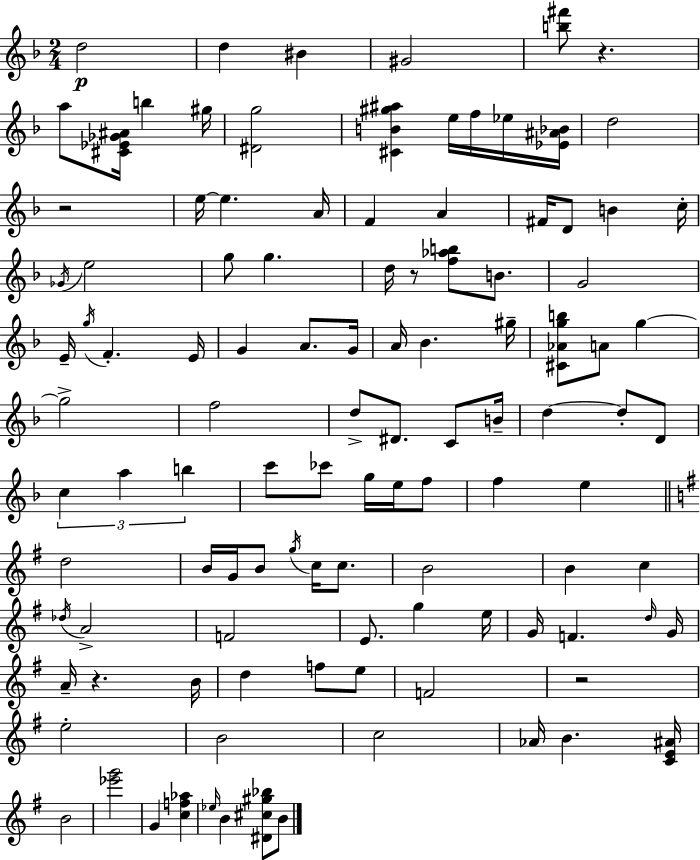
D5/h D5/q B#4/q G#4/h [B5,F#6]/e R/q. A5/e [C#4,Eb4,Gb4,A#4]/s B5/q G#5/s [D#4,G5]/h [C#4,B4,G#5,A#5]/q E5/s F5/s Eb5/s [Eb4,A#4,Bb4]/s D5/h R/h E5/s E5/q. A4/s F4/q A4/q F#4/s D4/e B4/q C5/s {Gb4/s} E5/h G5/e G5/q. D5/s R/e [F5,Ab5,B5]/e B4/e. G4/h E4/s {G5/s} F4/q. E4/s G4/q A4/e. G4/s A4/s Bb4/q. G#5/s [C#4,Ab4,G5,B5]/e A4/e G5/q G5/h F5/h D5/e D#4/e. C4/e B4/s D5/q D5/e D4/e 3(C5/q A5/q B5/q) C6/e Cb6/e G5/s E5/s F5/e F5/q E5/q D5/h B4/s G4/s B4/e {G5/s} C5/s C5/e. B4/h B4/q C5/q {Db5/s} A4/h F4/h E4/e. G5/q E5/s G4/s F4/q. {D5/s} G4/s A4/s R/q. B4/s D5/q F5/e E5/e F4/h R/h E5/h B4/h C5/h Ab4/s B4/q. [C4,E4,A#4]/s B4/h [Eb6,G6]/h G4/q [C5,F5,Ab5]/q {Eb5/s} B4/q [D#4,C#5,G#5,Bb5]/e B4/e